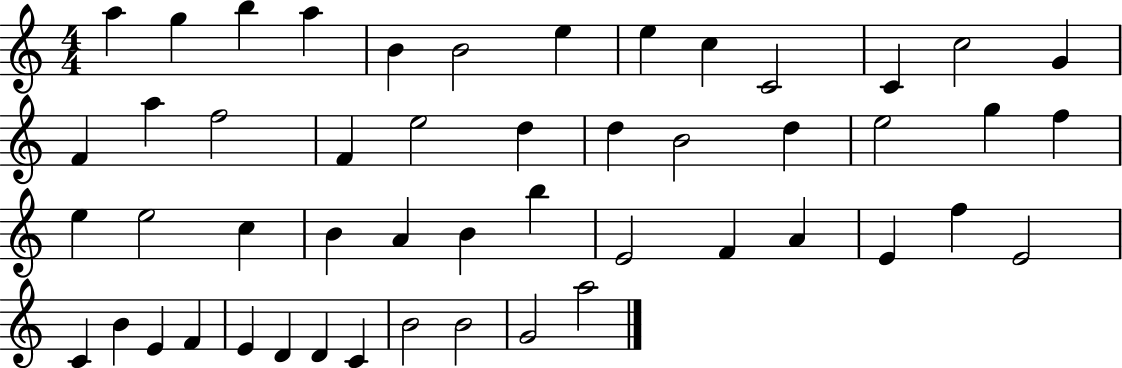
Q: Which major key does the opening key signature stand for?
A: C major